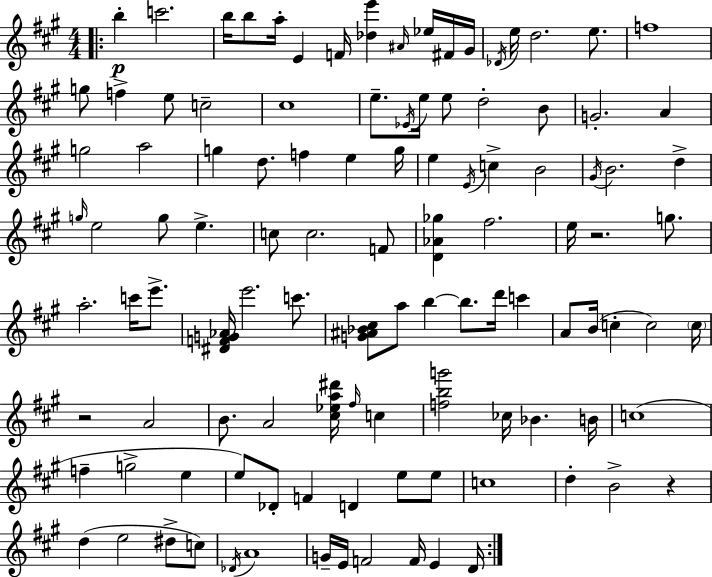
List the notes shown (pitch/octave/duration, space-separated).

B5/q C6/h. B5/s B5/e A5/s E4/q F4/s [Db5,E6]/q {A#4/s} Eb5/s F#4/s G#4/s {Db4/s} E5/s D5/h. E5/e. F5/w G5/e F5/q E5/e C5/h C#5/w E5/e. {Eb4/s} E5/s E5/e D5/h B4/e G4/h. A4/q G5/h A5/h G5/q D5/e. F5/q E5/q G5/s E5/q {E4/s} C5/q B4/h {G#4/s} B4/h. D5/q {G5/s} E5/h G5/e E5/q. C5/e C5/h. F4/e [D4,Ab4,Gb5]/q F#5/h. E5/s R/h. G5/e. A5/h. C6/s E6/e. [D#4,F4,G4,Ab4]/s E6/h. C6/e. [G4,A#4,Bb4,C#5]/e A5/e B5/q B5/e. D6/s C6/q A4/e B4/s C5/q C5/h C5/s R/h A4/h B4/e. A4/h [C#5,Eb5,A5,D#6]/s {F#5/s} C5/q [F5,B5,G6]/h Cb5/s Bb4/q. B4/s C5/w F5/q G5/h E5/q E5/e Db4/e F4/q D4/q E5/e E5/e C5/w D5/q B4/h R/q D5/q E5/h D#5/e C5/e {Db4/s} A4/w G4/s E4/s F4/h F4/s E4/q D4/s